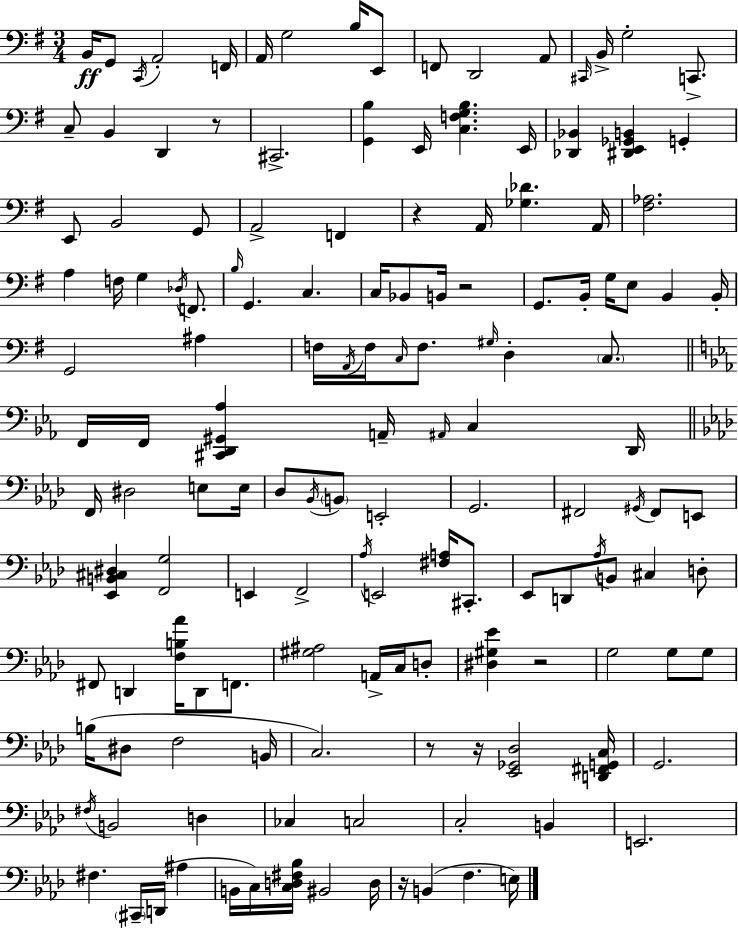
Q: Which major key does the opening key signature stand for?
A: G major